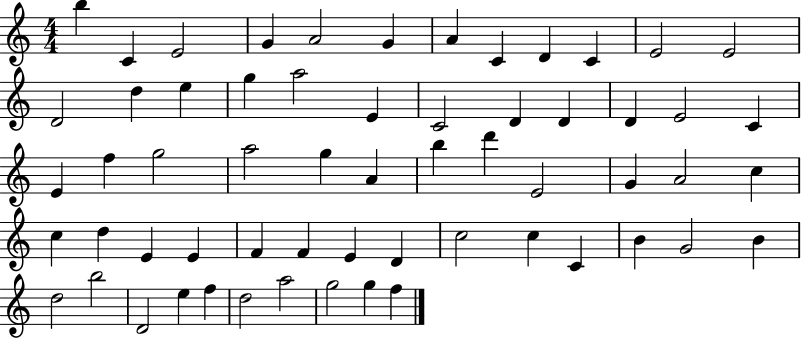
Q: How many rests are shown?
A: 0